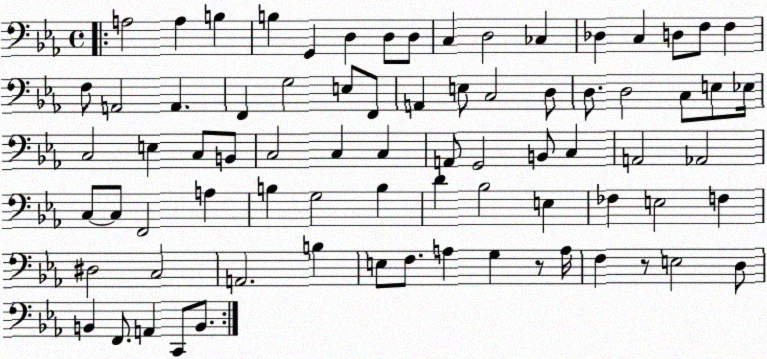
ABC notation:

X:1
T:
M:C
L:1/8
K:Eb clef=bass
|: =A,4 =A,2 =B,2 | =B,2 G,,2 D,2 D, D, | C,2 D,4 _C,2 | _D,2 C,2 =D, F, F,2 |
F, =A,,4 =A,,3 | F,,2 G,4 =E, F,, | =A,,2 =E, C,4 D, | D,3/2 D,4 C, =E, _E,/2 |
C,4 =E,2 C, =B,, | C,4 C,2 C,2 | =A,, G,,4 =B,, C,2 | =A,,4 _A,,4 |
C,- C, F,,4 =A,2 | =B,2 G,4 =B,2 | D2 B,4 =E,2 | _F,2 =E,4 =F,2 |
^D,4 C,4 | =A,,6 =B,2 | =E, F,3/2 =A,2 G,2 z =A,/2 | F,2 z =E,4 D, |
=B,,2 F,,3/2 =A,,2 C,, =B,,3/2 :|